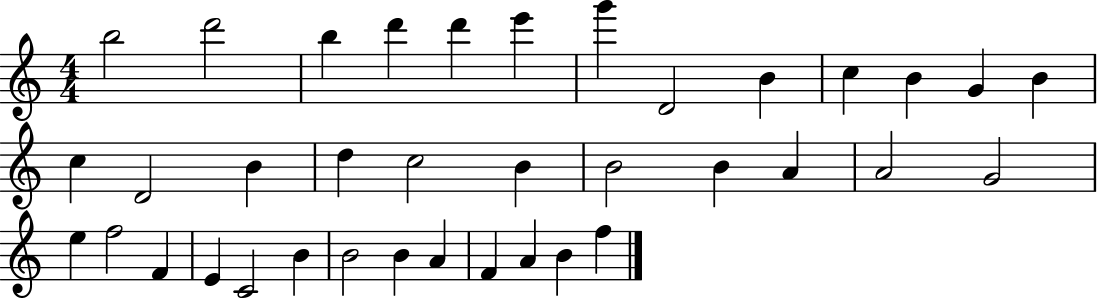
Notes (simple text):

B5/h D6/h B5/q D6/q D6/q E6/q G6/q D4/h B4/q C5/q B4/q G4/q B4/q C5/q D4/h B4/q D5/q C5/h B4/q B4/h B4/q A4/q A4/h G4/h E5/q F5/h F4/q E4/q C4/h B4/q B4/h B4/q A4/q F4/q A4/q B4/q F5/q